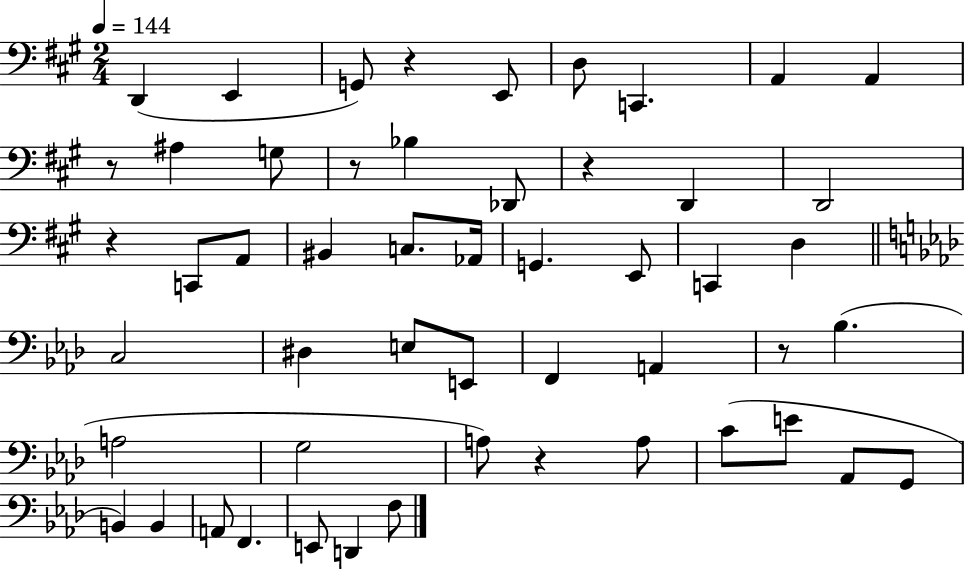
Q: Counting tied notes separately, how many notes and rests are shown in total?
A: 52